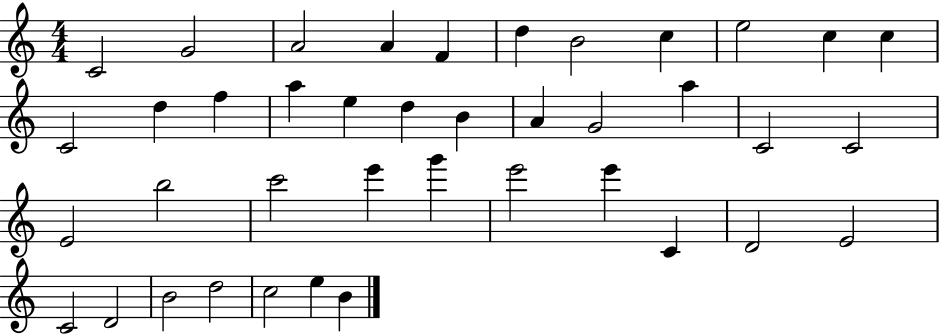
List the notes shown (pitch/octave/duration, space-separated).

C4/h G4/h A4/h A4/q F4/q D5/q B4/h C5/q E5/h C5/q C5/q C4/h D5/q F5/q A5/q E5/q D5/q B4/q A4/q G4/h A5/q C4/h C4/h E4/h B5/h C6/h E6/q G6/q E6/h E6/q C4/q D4/h E4/h C4/h D4/h B4/h D5/h C5/h E5/q B4/q